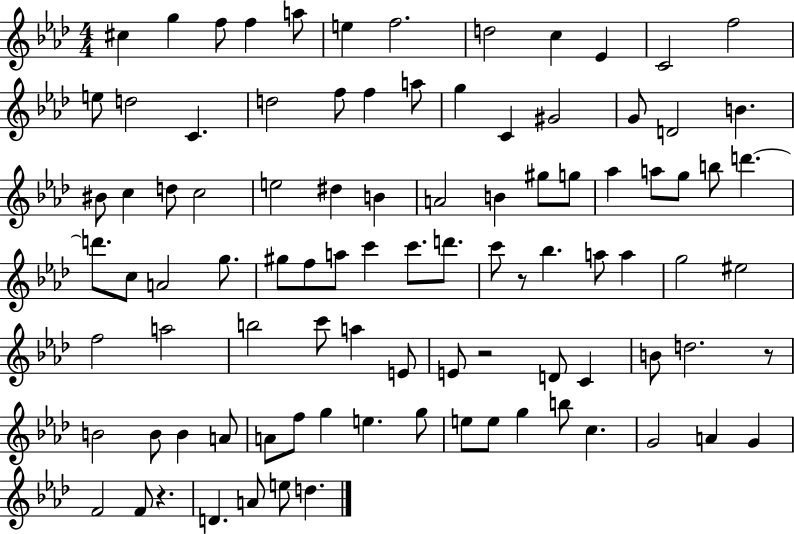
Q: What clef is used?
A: treble